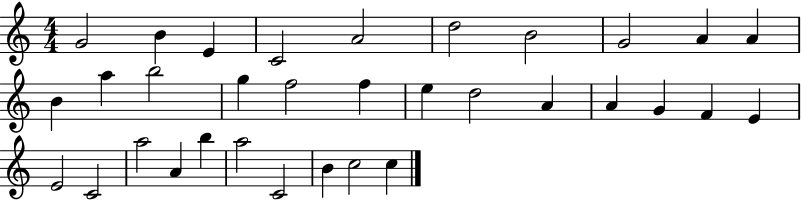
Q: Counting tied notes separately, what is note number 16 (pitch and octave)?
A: F5